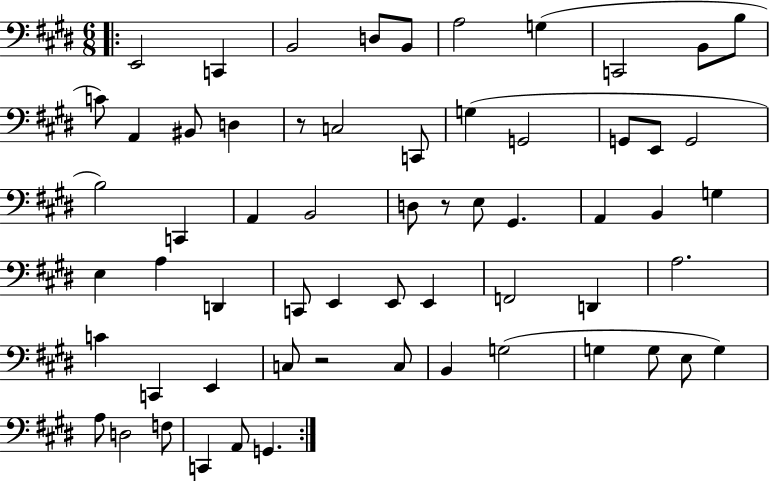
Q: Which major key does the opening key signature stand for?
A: E major